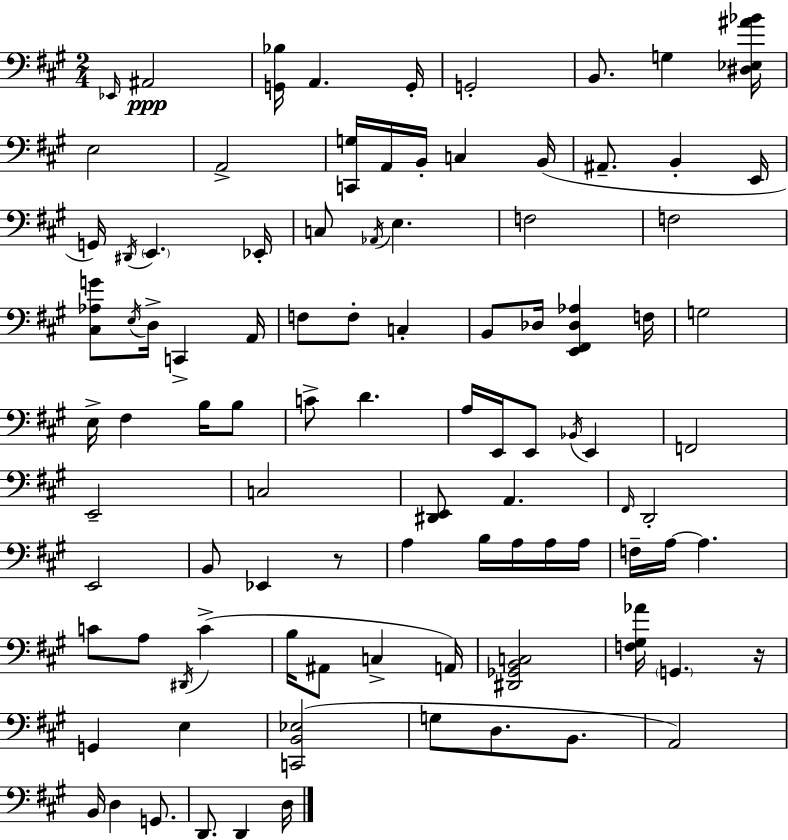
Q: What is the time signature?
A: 2/4